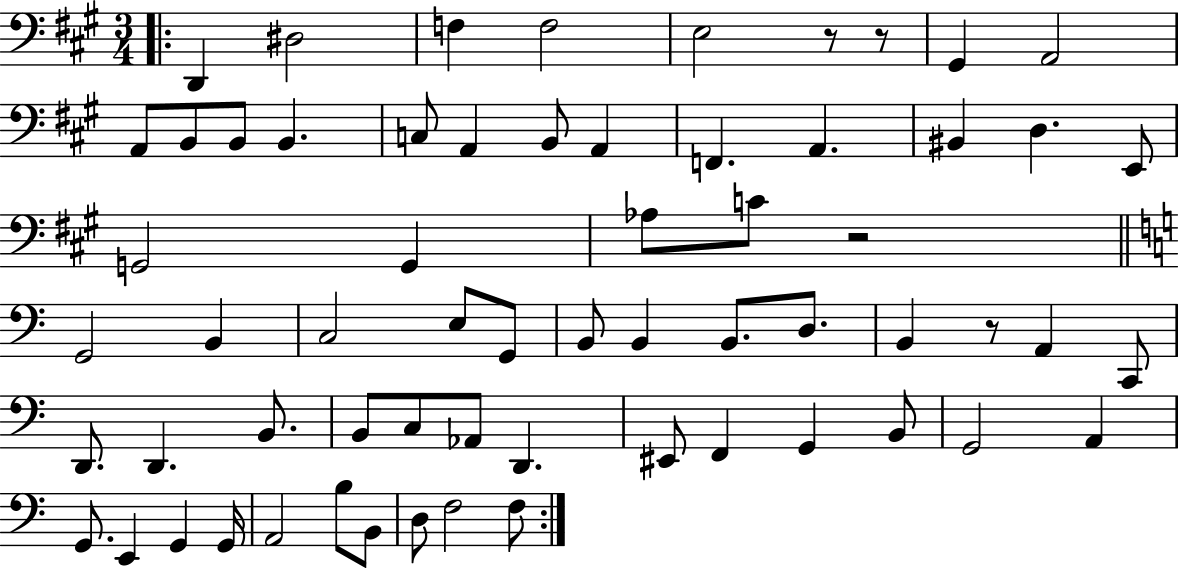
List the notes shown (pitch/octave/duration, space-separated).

D2/q D#3/h F3/q F3/h E3/h R/e R/e G#2/q A2/h A2/e B2/e B2/e B2/q. C3/e A2/q B2/e A2/q F2/q. A2/q. B#2/q D3/q. E2/e G2/h G2/q Ab3/e C4/e R/h G2/h B2/q C3/h E3/e G2/e B2/e B2/q B2/e. D3/e. B2/q R/e A2/q C2/e D2/e. D2/q. B2/e. B2/e C3/e Ab2/e D2/q. E#2/e F2/q G2/q B2/e G2/h A2/q G2/e. E2/q G2/q G2/s A2/h B3/e B2/e D3/e F3/h F3/e